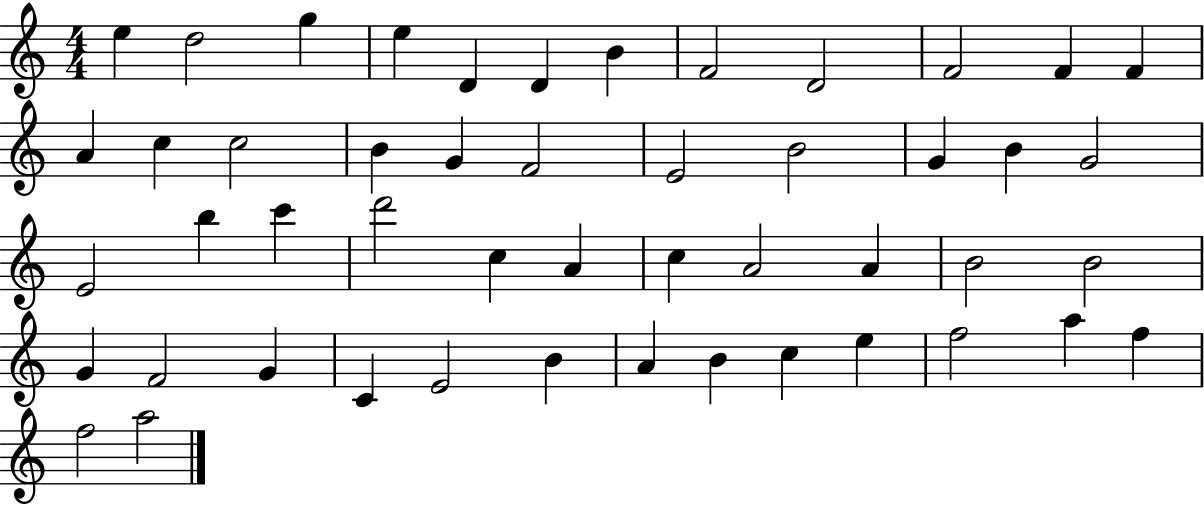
E5/q D5/h G5/q E5/q D4/q D4/q B4/q F4/h D4/h F4/h F4/q F4/q A4/q C5/q C5/h B4/q G4/q F4/h E4/h B4/h G4/q B4/q G4/h E4/h B5/q C6/q D6/h C5/q A4/q C5/q A4/h A4/q B4/h B4/h G4/q F4/h G4/q C4/q E4/h B4/q A4/q B4/q C5/q E5/q F5/h A5/q F5/q F5/h A5/h